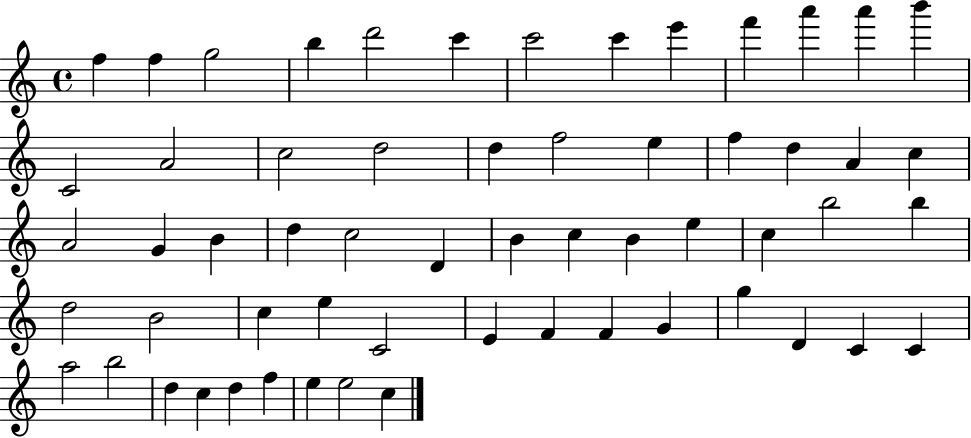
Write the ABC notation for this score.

X:1
T:
M:C
L:1/8
K:C
f2 f2 g4 | b2 d'4 c'2 | c'4 c'2 e'2 | f'2 a'2 a'2 b'2 |
C4 A4 | c4 d4 | d2 f4 e2 | f2 d2 A2 c2 |
A4 G2 B2 | d2 c4 D2 | B2 c2 B2 e2 | c2 b4 b2 |
d4 B4 | c2 e2 C4 | E2 F2 F2 G2 | g2 D2 C2 C2 |
a4 b4 | d2 c2 d2 f2 | e2 e4 c2 |]